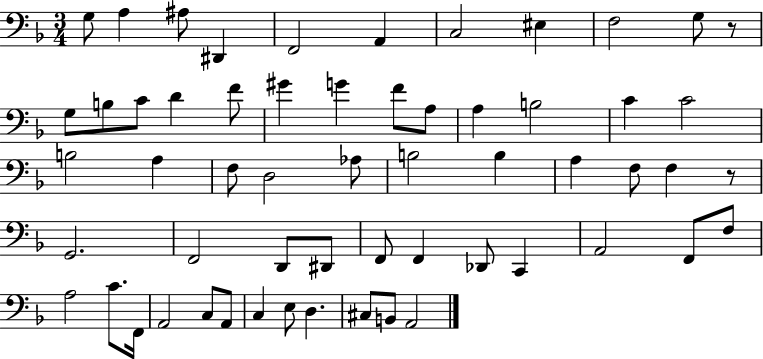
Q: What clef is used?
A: bass